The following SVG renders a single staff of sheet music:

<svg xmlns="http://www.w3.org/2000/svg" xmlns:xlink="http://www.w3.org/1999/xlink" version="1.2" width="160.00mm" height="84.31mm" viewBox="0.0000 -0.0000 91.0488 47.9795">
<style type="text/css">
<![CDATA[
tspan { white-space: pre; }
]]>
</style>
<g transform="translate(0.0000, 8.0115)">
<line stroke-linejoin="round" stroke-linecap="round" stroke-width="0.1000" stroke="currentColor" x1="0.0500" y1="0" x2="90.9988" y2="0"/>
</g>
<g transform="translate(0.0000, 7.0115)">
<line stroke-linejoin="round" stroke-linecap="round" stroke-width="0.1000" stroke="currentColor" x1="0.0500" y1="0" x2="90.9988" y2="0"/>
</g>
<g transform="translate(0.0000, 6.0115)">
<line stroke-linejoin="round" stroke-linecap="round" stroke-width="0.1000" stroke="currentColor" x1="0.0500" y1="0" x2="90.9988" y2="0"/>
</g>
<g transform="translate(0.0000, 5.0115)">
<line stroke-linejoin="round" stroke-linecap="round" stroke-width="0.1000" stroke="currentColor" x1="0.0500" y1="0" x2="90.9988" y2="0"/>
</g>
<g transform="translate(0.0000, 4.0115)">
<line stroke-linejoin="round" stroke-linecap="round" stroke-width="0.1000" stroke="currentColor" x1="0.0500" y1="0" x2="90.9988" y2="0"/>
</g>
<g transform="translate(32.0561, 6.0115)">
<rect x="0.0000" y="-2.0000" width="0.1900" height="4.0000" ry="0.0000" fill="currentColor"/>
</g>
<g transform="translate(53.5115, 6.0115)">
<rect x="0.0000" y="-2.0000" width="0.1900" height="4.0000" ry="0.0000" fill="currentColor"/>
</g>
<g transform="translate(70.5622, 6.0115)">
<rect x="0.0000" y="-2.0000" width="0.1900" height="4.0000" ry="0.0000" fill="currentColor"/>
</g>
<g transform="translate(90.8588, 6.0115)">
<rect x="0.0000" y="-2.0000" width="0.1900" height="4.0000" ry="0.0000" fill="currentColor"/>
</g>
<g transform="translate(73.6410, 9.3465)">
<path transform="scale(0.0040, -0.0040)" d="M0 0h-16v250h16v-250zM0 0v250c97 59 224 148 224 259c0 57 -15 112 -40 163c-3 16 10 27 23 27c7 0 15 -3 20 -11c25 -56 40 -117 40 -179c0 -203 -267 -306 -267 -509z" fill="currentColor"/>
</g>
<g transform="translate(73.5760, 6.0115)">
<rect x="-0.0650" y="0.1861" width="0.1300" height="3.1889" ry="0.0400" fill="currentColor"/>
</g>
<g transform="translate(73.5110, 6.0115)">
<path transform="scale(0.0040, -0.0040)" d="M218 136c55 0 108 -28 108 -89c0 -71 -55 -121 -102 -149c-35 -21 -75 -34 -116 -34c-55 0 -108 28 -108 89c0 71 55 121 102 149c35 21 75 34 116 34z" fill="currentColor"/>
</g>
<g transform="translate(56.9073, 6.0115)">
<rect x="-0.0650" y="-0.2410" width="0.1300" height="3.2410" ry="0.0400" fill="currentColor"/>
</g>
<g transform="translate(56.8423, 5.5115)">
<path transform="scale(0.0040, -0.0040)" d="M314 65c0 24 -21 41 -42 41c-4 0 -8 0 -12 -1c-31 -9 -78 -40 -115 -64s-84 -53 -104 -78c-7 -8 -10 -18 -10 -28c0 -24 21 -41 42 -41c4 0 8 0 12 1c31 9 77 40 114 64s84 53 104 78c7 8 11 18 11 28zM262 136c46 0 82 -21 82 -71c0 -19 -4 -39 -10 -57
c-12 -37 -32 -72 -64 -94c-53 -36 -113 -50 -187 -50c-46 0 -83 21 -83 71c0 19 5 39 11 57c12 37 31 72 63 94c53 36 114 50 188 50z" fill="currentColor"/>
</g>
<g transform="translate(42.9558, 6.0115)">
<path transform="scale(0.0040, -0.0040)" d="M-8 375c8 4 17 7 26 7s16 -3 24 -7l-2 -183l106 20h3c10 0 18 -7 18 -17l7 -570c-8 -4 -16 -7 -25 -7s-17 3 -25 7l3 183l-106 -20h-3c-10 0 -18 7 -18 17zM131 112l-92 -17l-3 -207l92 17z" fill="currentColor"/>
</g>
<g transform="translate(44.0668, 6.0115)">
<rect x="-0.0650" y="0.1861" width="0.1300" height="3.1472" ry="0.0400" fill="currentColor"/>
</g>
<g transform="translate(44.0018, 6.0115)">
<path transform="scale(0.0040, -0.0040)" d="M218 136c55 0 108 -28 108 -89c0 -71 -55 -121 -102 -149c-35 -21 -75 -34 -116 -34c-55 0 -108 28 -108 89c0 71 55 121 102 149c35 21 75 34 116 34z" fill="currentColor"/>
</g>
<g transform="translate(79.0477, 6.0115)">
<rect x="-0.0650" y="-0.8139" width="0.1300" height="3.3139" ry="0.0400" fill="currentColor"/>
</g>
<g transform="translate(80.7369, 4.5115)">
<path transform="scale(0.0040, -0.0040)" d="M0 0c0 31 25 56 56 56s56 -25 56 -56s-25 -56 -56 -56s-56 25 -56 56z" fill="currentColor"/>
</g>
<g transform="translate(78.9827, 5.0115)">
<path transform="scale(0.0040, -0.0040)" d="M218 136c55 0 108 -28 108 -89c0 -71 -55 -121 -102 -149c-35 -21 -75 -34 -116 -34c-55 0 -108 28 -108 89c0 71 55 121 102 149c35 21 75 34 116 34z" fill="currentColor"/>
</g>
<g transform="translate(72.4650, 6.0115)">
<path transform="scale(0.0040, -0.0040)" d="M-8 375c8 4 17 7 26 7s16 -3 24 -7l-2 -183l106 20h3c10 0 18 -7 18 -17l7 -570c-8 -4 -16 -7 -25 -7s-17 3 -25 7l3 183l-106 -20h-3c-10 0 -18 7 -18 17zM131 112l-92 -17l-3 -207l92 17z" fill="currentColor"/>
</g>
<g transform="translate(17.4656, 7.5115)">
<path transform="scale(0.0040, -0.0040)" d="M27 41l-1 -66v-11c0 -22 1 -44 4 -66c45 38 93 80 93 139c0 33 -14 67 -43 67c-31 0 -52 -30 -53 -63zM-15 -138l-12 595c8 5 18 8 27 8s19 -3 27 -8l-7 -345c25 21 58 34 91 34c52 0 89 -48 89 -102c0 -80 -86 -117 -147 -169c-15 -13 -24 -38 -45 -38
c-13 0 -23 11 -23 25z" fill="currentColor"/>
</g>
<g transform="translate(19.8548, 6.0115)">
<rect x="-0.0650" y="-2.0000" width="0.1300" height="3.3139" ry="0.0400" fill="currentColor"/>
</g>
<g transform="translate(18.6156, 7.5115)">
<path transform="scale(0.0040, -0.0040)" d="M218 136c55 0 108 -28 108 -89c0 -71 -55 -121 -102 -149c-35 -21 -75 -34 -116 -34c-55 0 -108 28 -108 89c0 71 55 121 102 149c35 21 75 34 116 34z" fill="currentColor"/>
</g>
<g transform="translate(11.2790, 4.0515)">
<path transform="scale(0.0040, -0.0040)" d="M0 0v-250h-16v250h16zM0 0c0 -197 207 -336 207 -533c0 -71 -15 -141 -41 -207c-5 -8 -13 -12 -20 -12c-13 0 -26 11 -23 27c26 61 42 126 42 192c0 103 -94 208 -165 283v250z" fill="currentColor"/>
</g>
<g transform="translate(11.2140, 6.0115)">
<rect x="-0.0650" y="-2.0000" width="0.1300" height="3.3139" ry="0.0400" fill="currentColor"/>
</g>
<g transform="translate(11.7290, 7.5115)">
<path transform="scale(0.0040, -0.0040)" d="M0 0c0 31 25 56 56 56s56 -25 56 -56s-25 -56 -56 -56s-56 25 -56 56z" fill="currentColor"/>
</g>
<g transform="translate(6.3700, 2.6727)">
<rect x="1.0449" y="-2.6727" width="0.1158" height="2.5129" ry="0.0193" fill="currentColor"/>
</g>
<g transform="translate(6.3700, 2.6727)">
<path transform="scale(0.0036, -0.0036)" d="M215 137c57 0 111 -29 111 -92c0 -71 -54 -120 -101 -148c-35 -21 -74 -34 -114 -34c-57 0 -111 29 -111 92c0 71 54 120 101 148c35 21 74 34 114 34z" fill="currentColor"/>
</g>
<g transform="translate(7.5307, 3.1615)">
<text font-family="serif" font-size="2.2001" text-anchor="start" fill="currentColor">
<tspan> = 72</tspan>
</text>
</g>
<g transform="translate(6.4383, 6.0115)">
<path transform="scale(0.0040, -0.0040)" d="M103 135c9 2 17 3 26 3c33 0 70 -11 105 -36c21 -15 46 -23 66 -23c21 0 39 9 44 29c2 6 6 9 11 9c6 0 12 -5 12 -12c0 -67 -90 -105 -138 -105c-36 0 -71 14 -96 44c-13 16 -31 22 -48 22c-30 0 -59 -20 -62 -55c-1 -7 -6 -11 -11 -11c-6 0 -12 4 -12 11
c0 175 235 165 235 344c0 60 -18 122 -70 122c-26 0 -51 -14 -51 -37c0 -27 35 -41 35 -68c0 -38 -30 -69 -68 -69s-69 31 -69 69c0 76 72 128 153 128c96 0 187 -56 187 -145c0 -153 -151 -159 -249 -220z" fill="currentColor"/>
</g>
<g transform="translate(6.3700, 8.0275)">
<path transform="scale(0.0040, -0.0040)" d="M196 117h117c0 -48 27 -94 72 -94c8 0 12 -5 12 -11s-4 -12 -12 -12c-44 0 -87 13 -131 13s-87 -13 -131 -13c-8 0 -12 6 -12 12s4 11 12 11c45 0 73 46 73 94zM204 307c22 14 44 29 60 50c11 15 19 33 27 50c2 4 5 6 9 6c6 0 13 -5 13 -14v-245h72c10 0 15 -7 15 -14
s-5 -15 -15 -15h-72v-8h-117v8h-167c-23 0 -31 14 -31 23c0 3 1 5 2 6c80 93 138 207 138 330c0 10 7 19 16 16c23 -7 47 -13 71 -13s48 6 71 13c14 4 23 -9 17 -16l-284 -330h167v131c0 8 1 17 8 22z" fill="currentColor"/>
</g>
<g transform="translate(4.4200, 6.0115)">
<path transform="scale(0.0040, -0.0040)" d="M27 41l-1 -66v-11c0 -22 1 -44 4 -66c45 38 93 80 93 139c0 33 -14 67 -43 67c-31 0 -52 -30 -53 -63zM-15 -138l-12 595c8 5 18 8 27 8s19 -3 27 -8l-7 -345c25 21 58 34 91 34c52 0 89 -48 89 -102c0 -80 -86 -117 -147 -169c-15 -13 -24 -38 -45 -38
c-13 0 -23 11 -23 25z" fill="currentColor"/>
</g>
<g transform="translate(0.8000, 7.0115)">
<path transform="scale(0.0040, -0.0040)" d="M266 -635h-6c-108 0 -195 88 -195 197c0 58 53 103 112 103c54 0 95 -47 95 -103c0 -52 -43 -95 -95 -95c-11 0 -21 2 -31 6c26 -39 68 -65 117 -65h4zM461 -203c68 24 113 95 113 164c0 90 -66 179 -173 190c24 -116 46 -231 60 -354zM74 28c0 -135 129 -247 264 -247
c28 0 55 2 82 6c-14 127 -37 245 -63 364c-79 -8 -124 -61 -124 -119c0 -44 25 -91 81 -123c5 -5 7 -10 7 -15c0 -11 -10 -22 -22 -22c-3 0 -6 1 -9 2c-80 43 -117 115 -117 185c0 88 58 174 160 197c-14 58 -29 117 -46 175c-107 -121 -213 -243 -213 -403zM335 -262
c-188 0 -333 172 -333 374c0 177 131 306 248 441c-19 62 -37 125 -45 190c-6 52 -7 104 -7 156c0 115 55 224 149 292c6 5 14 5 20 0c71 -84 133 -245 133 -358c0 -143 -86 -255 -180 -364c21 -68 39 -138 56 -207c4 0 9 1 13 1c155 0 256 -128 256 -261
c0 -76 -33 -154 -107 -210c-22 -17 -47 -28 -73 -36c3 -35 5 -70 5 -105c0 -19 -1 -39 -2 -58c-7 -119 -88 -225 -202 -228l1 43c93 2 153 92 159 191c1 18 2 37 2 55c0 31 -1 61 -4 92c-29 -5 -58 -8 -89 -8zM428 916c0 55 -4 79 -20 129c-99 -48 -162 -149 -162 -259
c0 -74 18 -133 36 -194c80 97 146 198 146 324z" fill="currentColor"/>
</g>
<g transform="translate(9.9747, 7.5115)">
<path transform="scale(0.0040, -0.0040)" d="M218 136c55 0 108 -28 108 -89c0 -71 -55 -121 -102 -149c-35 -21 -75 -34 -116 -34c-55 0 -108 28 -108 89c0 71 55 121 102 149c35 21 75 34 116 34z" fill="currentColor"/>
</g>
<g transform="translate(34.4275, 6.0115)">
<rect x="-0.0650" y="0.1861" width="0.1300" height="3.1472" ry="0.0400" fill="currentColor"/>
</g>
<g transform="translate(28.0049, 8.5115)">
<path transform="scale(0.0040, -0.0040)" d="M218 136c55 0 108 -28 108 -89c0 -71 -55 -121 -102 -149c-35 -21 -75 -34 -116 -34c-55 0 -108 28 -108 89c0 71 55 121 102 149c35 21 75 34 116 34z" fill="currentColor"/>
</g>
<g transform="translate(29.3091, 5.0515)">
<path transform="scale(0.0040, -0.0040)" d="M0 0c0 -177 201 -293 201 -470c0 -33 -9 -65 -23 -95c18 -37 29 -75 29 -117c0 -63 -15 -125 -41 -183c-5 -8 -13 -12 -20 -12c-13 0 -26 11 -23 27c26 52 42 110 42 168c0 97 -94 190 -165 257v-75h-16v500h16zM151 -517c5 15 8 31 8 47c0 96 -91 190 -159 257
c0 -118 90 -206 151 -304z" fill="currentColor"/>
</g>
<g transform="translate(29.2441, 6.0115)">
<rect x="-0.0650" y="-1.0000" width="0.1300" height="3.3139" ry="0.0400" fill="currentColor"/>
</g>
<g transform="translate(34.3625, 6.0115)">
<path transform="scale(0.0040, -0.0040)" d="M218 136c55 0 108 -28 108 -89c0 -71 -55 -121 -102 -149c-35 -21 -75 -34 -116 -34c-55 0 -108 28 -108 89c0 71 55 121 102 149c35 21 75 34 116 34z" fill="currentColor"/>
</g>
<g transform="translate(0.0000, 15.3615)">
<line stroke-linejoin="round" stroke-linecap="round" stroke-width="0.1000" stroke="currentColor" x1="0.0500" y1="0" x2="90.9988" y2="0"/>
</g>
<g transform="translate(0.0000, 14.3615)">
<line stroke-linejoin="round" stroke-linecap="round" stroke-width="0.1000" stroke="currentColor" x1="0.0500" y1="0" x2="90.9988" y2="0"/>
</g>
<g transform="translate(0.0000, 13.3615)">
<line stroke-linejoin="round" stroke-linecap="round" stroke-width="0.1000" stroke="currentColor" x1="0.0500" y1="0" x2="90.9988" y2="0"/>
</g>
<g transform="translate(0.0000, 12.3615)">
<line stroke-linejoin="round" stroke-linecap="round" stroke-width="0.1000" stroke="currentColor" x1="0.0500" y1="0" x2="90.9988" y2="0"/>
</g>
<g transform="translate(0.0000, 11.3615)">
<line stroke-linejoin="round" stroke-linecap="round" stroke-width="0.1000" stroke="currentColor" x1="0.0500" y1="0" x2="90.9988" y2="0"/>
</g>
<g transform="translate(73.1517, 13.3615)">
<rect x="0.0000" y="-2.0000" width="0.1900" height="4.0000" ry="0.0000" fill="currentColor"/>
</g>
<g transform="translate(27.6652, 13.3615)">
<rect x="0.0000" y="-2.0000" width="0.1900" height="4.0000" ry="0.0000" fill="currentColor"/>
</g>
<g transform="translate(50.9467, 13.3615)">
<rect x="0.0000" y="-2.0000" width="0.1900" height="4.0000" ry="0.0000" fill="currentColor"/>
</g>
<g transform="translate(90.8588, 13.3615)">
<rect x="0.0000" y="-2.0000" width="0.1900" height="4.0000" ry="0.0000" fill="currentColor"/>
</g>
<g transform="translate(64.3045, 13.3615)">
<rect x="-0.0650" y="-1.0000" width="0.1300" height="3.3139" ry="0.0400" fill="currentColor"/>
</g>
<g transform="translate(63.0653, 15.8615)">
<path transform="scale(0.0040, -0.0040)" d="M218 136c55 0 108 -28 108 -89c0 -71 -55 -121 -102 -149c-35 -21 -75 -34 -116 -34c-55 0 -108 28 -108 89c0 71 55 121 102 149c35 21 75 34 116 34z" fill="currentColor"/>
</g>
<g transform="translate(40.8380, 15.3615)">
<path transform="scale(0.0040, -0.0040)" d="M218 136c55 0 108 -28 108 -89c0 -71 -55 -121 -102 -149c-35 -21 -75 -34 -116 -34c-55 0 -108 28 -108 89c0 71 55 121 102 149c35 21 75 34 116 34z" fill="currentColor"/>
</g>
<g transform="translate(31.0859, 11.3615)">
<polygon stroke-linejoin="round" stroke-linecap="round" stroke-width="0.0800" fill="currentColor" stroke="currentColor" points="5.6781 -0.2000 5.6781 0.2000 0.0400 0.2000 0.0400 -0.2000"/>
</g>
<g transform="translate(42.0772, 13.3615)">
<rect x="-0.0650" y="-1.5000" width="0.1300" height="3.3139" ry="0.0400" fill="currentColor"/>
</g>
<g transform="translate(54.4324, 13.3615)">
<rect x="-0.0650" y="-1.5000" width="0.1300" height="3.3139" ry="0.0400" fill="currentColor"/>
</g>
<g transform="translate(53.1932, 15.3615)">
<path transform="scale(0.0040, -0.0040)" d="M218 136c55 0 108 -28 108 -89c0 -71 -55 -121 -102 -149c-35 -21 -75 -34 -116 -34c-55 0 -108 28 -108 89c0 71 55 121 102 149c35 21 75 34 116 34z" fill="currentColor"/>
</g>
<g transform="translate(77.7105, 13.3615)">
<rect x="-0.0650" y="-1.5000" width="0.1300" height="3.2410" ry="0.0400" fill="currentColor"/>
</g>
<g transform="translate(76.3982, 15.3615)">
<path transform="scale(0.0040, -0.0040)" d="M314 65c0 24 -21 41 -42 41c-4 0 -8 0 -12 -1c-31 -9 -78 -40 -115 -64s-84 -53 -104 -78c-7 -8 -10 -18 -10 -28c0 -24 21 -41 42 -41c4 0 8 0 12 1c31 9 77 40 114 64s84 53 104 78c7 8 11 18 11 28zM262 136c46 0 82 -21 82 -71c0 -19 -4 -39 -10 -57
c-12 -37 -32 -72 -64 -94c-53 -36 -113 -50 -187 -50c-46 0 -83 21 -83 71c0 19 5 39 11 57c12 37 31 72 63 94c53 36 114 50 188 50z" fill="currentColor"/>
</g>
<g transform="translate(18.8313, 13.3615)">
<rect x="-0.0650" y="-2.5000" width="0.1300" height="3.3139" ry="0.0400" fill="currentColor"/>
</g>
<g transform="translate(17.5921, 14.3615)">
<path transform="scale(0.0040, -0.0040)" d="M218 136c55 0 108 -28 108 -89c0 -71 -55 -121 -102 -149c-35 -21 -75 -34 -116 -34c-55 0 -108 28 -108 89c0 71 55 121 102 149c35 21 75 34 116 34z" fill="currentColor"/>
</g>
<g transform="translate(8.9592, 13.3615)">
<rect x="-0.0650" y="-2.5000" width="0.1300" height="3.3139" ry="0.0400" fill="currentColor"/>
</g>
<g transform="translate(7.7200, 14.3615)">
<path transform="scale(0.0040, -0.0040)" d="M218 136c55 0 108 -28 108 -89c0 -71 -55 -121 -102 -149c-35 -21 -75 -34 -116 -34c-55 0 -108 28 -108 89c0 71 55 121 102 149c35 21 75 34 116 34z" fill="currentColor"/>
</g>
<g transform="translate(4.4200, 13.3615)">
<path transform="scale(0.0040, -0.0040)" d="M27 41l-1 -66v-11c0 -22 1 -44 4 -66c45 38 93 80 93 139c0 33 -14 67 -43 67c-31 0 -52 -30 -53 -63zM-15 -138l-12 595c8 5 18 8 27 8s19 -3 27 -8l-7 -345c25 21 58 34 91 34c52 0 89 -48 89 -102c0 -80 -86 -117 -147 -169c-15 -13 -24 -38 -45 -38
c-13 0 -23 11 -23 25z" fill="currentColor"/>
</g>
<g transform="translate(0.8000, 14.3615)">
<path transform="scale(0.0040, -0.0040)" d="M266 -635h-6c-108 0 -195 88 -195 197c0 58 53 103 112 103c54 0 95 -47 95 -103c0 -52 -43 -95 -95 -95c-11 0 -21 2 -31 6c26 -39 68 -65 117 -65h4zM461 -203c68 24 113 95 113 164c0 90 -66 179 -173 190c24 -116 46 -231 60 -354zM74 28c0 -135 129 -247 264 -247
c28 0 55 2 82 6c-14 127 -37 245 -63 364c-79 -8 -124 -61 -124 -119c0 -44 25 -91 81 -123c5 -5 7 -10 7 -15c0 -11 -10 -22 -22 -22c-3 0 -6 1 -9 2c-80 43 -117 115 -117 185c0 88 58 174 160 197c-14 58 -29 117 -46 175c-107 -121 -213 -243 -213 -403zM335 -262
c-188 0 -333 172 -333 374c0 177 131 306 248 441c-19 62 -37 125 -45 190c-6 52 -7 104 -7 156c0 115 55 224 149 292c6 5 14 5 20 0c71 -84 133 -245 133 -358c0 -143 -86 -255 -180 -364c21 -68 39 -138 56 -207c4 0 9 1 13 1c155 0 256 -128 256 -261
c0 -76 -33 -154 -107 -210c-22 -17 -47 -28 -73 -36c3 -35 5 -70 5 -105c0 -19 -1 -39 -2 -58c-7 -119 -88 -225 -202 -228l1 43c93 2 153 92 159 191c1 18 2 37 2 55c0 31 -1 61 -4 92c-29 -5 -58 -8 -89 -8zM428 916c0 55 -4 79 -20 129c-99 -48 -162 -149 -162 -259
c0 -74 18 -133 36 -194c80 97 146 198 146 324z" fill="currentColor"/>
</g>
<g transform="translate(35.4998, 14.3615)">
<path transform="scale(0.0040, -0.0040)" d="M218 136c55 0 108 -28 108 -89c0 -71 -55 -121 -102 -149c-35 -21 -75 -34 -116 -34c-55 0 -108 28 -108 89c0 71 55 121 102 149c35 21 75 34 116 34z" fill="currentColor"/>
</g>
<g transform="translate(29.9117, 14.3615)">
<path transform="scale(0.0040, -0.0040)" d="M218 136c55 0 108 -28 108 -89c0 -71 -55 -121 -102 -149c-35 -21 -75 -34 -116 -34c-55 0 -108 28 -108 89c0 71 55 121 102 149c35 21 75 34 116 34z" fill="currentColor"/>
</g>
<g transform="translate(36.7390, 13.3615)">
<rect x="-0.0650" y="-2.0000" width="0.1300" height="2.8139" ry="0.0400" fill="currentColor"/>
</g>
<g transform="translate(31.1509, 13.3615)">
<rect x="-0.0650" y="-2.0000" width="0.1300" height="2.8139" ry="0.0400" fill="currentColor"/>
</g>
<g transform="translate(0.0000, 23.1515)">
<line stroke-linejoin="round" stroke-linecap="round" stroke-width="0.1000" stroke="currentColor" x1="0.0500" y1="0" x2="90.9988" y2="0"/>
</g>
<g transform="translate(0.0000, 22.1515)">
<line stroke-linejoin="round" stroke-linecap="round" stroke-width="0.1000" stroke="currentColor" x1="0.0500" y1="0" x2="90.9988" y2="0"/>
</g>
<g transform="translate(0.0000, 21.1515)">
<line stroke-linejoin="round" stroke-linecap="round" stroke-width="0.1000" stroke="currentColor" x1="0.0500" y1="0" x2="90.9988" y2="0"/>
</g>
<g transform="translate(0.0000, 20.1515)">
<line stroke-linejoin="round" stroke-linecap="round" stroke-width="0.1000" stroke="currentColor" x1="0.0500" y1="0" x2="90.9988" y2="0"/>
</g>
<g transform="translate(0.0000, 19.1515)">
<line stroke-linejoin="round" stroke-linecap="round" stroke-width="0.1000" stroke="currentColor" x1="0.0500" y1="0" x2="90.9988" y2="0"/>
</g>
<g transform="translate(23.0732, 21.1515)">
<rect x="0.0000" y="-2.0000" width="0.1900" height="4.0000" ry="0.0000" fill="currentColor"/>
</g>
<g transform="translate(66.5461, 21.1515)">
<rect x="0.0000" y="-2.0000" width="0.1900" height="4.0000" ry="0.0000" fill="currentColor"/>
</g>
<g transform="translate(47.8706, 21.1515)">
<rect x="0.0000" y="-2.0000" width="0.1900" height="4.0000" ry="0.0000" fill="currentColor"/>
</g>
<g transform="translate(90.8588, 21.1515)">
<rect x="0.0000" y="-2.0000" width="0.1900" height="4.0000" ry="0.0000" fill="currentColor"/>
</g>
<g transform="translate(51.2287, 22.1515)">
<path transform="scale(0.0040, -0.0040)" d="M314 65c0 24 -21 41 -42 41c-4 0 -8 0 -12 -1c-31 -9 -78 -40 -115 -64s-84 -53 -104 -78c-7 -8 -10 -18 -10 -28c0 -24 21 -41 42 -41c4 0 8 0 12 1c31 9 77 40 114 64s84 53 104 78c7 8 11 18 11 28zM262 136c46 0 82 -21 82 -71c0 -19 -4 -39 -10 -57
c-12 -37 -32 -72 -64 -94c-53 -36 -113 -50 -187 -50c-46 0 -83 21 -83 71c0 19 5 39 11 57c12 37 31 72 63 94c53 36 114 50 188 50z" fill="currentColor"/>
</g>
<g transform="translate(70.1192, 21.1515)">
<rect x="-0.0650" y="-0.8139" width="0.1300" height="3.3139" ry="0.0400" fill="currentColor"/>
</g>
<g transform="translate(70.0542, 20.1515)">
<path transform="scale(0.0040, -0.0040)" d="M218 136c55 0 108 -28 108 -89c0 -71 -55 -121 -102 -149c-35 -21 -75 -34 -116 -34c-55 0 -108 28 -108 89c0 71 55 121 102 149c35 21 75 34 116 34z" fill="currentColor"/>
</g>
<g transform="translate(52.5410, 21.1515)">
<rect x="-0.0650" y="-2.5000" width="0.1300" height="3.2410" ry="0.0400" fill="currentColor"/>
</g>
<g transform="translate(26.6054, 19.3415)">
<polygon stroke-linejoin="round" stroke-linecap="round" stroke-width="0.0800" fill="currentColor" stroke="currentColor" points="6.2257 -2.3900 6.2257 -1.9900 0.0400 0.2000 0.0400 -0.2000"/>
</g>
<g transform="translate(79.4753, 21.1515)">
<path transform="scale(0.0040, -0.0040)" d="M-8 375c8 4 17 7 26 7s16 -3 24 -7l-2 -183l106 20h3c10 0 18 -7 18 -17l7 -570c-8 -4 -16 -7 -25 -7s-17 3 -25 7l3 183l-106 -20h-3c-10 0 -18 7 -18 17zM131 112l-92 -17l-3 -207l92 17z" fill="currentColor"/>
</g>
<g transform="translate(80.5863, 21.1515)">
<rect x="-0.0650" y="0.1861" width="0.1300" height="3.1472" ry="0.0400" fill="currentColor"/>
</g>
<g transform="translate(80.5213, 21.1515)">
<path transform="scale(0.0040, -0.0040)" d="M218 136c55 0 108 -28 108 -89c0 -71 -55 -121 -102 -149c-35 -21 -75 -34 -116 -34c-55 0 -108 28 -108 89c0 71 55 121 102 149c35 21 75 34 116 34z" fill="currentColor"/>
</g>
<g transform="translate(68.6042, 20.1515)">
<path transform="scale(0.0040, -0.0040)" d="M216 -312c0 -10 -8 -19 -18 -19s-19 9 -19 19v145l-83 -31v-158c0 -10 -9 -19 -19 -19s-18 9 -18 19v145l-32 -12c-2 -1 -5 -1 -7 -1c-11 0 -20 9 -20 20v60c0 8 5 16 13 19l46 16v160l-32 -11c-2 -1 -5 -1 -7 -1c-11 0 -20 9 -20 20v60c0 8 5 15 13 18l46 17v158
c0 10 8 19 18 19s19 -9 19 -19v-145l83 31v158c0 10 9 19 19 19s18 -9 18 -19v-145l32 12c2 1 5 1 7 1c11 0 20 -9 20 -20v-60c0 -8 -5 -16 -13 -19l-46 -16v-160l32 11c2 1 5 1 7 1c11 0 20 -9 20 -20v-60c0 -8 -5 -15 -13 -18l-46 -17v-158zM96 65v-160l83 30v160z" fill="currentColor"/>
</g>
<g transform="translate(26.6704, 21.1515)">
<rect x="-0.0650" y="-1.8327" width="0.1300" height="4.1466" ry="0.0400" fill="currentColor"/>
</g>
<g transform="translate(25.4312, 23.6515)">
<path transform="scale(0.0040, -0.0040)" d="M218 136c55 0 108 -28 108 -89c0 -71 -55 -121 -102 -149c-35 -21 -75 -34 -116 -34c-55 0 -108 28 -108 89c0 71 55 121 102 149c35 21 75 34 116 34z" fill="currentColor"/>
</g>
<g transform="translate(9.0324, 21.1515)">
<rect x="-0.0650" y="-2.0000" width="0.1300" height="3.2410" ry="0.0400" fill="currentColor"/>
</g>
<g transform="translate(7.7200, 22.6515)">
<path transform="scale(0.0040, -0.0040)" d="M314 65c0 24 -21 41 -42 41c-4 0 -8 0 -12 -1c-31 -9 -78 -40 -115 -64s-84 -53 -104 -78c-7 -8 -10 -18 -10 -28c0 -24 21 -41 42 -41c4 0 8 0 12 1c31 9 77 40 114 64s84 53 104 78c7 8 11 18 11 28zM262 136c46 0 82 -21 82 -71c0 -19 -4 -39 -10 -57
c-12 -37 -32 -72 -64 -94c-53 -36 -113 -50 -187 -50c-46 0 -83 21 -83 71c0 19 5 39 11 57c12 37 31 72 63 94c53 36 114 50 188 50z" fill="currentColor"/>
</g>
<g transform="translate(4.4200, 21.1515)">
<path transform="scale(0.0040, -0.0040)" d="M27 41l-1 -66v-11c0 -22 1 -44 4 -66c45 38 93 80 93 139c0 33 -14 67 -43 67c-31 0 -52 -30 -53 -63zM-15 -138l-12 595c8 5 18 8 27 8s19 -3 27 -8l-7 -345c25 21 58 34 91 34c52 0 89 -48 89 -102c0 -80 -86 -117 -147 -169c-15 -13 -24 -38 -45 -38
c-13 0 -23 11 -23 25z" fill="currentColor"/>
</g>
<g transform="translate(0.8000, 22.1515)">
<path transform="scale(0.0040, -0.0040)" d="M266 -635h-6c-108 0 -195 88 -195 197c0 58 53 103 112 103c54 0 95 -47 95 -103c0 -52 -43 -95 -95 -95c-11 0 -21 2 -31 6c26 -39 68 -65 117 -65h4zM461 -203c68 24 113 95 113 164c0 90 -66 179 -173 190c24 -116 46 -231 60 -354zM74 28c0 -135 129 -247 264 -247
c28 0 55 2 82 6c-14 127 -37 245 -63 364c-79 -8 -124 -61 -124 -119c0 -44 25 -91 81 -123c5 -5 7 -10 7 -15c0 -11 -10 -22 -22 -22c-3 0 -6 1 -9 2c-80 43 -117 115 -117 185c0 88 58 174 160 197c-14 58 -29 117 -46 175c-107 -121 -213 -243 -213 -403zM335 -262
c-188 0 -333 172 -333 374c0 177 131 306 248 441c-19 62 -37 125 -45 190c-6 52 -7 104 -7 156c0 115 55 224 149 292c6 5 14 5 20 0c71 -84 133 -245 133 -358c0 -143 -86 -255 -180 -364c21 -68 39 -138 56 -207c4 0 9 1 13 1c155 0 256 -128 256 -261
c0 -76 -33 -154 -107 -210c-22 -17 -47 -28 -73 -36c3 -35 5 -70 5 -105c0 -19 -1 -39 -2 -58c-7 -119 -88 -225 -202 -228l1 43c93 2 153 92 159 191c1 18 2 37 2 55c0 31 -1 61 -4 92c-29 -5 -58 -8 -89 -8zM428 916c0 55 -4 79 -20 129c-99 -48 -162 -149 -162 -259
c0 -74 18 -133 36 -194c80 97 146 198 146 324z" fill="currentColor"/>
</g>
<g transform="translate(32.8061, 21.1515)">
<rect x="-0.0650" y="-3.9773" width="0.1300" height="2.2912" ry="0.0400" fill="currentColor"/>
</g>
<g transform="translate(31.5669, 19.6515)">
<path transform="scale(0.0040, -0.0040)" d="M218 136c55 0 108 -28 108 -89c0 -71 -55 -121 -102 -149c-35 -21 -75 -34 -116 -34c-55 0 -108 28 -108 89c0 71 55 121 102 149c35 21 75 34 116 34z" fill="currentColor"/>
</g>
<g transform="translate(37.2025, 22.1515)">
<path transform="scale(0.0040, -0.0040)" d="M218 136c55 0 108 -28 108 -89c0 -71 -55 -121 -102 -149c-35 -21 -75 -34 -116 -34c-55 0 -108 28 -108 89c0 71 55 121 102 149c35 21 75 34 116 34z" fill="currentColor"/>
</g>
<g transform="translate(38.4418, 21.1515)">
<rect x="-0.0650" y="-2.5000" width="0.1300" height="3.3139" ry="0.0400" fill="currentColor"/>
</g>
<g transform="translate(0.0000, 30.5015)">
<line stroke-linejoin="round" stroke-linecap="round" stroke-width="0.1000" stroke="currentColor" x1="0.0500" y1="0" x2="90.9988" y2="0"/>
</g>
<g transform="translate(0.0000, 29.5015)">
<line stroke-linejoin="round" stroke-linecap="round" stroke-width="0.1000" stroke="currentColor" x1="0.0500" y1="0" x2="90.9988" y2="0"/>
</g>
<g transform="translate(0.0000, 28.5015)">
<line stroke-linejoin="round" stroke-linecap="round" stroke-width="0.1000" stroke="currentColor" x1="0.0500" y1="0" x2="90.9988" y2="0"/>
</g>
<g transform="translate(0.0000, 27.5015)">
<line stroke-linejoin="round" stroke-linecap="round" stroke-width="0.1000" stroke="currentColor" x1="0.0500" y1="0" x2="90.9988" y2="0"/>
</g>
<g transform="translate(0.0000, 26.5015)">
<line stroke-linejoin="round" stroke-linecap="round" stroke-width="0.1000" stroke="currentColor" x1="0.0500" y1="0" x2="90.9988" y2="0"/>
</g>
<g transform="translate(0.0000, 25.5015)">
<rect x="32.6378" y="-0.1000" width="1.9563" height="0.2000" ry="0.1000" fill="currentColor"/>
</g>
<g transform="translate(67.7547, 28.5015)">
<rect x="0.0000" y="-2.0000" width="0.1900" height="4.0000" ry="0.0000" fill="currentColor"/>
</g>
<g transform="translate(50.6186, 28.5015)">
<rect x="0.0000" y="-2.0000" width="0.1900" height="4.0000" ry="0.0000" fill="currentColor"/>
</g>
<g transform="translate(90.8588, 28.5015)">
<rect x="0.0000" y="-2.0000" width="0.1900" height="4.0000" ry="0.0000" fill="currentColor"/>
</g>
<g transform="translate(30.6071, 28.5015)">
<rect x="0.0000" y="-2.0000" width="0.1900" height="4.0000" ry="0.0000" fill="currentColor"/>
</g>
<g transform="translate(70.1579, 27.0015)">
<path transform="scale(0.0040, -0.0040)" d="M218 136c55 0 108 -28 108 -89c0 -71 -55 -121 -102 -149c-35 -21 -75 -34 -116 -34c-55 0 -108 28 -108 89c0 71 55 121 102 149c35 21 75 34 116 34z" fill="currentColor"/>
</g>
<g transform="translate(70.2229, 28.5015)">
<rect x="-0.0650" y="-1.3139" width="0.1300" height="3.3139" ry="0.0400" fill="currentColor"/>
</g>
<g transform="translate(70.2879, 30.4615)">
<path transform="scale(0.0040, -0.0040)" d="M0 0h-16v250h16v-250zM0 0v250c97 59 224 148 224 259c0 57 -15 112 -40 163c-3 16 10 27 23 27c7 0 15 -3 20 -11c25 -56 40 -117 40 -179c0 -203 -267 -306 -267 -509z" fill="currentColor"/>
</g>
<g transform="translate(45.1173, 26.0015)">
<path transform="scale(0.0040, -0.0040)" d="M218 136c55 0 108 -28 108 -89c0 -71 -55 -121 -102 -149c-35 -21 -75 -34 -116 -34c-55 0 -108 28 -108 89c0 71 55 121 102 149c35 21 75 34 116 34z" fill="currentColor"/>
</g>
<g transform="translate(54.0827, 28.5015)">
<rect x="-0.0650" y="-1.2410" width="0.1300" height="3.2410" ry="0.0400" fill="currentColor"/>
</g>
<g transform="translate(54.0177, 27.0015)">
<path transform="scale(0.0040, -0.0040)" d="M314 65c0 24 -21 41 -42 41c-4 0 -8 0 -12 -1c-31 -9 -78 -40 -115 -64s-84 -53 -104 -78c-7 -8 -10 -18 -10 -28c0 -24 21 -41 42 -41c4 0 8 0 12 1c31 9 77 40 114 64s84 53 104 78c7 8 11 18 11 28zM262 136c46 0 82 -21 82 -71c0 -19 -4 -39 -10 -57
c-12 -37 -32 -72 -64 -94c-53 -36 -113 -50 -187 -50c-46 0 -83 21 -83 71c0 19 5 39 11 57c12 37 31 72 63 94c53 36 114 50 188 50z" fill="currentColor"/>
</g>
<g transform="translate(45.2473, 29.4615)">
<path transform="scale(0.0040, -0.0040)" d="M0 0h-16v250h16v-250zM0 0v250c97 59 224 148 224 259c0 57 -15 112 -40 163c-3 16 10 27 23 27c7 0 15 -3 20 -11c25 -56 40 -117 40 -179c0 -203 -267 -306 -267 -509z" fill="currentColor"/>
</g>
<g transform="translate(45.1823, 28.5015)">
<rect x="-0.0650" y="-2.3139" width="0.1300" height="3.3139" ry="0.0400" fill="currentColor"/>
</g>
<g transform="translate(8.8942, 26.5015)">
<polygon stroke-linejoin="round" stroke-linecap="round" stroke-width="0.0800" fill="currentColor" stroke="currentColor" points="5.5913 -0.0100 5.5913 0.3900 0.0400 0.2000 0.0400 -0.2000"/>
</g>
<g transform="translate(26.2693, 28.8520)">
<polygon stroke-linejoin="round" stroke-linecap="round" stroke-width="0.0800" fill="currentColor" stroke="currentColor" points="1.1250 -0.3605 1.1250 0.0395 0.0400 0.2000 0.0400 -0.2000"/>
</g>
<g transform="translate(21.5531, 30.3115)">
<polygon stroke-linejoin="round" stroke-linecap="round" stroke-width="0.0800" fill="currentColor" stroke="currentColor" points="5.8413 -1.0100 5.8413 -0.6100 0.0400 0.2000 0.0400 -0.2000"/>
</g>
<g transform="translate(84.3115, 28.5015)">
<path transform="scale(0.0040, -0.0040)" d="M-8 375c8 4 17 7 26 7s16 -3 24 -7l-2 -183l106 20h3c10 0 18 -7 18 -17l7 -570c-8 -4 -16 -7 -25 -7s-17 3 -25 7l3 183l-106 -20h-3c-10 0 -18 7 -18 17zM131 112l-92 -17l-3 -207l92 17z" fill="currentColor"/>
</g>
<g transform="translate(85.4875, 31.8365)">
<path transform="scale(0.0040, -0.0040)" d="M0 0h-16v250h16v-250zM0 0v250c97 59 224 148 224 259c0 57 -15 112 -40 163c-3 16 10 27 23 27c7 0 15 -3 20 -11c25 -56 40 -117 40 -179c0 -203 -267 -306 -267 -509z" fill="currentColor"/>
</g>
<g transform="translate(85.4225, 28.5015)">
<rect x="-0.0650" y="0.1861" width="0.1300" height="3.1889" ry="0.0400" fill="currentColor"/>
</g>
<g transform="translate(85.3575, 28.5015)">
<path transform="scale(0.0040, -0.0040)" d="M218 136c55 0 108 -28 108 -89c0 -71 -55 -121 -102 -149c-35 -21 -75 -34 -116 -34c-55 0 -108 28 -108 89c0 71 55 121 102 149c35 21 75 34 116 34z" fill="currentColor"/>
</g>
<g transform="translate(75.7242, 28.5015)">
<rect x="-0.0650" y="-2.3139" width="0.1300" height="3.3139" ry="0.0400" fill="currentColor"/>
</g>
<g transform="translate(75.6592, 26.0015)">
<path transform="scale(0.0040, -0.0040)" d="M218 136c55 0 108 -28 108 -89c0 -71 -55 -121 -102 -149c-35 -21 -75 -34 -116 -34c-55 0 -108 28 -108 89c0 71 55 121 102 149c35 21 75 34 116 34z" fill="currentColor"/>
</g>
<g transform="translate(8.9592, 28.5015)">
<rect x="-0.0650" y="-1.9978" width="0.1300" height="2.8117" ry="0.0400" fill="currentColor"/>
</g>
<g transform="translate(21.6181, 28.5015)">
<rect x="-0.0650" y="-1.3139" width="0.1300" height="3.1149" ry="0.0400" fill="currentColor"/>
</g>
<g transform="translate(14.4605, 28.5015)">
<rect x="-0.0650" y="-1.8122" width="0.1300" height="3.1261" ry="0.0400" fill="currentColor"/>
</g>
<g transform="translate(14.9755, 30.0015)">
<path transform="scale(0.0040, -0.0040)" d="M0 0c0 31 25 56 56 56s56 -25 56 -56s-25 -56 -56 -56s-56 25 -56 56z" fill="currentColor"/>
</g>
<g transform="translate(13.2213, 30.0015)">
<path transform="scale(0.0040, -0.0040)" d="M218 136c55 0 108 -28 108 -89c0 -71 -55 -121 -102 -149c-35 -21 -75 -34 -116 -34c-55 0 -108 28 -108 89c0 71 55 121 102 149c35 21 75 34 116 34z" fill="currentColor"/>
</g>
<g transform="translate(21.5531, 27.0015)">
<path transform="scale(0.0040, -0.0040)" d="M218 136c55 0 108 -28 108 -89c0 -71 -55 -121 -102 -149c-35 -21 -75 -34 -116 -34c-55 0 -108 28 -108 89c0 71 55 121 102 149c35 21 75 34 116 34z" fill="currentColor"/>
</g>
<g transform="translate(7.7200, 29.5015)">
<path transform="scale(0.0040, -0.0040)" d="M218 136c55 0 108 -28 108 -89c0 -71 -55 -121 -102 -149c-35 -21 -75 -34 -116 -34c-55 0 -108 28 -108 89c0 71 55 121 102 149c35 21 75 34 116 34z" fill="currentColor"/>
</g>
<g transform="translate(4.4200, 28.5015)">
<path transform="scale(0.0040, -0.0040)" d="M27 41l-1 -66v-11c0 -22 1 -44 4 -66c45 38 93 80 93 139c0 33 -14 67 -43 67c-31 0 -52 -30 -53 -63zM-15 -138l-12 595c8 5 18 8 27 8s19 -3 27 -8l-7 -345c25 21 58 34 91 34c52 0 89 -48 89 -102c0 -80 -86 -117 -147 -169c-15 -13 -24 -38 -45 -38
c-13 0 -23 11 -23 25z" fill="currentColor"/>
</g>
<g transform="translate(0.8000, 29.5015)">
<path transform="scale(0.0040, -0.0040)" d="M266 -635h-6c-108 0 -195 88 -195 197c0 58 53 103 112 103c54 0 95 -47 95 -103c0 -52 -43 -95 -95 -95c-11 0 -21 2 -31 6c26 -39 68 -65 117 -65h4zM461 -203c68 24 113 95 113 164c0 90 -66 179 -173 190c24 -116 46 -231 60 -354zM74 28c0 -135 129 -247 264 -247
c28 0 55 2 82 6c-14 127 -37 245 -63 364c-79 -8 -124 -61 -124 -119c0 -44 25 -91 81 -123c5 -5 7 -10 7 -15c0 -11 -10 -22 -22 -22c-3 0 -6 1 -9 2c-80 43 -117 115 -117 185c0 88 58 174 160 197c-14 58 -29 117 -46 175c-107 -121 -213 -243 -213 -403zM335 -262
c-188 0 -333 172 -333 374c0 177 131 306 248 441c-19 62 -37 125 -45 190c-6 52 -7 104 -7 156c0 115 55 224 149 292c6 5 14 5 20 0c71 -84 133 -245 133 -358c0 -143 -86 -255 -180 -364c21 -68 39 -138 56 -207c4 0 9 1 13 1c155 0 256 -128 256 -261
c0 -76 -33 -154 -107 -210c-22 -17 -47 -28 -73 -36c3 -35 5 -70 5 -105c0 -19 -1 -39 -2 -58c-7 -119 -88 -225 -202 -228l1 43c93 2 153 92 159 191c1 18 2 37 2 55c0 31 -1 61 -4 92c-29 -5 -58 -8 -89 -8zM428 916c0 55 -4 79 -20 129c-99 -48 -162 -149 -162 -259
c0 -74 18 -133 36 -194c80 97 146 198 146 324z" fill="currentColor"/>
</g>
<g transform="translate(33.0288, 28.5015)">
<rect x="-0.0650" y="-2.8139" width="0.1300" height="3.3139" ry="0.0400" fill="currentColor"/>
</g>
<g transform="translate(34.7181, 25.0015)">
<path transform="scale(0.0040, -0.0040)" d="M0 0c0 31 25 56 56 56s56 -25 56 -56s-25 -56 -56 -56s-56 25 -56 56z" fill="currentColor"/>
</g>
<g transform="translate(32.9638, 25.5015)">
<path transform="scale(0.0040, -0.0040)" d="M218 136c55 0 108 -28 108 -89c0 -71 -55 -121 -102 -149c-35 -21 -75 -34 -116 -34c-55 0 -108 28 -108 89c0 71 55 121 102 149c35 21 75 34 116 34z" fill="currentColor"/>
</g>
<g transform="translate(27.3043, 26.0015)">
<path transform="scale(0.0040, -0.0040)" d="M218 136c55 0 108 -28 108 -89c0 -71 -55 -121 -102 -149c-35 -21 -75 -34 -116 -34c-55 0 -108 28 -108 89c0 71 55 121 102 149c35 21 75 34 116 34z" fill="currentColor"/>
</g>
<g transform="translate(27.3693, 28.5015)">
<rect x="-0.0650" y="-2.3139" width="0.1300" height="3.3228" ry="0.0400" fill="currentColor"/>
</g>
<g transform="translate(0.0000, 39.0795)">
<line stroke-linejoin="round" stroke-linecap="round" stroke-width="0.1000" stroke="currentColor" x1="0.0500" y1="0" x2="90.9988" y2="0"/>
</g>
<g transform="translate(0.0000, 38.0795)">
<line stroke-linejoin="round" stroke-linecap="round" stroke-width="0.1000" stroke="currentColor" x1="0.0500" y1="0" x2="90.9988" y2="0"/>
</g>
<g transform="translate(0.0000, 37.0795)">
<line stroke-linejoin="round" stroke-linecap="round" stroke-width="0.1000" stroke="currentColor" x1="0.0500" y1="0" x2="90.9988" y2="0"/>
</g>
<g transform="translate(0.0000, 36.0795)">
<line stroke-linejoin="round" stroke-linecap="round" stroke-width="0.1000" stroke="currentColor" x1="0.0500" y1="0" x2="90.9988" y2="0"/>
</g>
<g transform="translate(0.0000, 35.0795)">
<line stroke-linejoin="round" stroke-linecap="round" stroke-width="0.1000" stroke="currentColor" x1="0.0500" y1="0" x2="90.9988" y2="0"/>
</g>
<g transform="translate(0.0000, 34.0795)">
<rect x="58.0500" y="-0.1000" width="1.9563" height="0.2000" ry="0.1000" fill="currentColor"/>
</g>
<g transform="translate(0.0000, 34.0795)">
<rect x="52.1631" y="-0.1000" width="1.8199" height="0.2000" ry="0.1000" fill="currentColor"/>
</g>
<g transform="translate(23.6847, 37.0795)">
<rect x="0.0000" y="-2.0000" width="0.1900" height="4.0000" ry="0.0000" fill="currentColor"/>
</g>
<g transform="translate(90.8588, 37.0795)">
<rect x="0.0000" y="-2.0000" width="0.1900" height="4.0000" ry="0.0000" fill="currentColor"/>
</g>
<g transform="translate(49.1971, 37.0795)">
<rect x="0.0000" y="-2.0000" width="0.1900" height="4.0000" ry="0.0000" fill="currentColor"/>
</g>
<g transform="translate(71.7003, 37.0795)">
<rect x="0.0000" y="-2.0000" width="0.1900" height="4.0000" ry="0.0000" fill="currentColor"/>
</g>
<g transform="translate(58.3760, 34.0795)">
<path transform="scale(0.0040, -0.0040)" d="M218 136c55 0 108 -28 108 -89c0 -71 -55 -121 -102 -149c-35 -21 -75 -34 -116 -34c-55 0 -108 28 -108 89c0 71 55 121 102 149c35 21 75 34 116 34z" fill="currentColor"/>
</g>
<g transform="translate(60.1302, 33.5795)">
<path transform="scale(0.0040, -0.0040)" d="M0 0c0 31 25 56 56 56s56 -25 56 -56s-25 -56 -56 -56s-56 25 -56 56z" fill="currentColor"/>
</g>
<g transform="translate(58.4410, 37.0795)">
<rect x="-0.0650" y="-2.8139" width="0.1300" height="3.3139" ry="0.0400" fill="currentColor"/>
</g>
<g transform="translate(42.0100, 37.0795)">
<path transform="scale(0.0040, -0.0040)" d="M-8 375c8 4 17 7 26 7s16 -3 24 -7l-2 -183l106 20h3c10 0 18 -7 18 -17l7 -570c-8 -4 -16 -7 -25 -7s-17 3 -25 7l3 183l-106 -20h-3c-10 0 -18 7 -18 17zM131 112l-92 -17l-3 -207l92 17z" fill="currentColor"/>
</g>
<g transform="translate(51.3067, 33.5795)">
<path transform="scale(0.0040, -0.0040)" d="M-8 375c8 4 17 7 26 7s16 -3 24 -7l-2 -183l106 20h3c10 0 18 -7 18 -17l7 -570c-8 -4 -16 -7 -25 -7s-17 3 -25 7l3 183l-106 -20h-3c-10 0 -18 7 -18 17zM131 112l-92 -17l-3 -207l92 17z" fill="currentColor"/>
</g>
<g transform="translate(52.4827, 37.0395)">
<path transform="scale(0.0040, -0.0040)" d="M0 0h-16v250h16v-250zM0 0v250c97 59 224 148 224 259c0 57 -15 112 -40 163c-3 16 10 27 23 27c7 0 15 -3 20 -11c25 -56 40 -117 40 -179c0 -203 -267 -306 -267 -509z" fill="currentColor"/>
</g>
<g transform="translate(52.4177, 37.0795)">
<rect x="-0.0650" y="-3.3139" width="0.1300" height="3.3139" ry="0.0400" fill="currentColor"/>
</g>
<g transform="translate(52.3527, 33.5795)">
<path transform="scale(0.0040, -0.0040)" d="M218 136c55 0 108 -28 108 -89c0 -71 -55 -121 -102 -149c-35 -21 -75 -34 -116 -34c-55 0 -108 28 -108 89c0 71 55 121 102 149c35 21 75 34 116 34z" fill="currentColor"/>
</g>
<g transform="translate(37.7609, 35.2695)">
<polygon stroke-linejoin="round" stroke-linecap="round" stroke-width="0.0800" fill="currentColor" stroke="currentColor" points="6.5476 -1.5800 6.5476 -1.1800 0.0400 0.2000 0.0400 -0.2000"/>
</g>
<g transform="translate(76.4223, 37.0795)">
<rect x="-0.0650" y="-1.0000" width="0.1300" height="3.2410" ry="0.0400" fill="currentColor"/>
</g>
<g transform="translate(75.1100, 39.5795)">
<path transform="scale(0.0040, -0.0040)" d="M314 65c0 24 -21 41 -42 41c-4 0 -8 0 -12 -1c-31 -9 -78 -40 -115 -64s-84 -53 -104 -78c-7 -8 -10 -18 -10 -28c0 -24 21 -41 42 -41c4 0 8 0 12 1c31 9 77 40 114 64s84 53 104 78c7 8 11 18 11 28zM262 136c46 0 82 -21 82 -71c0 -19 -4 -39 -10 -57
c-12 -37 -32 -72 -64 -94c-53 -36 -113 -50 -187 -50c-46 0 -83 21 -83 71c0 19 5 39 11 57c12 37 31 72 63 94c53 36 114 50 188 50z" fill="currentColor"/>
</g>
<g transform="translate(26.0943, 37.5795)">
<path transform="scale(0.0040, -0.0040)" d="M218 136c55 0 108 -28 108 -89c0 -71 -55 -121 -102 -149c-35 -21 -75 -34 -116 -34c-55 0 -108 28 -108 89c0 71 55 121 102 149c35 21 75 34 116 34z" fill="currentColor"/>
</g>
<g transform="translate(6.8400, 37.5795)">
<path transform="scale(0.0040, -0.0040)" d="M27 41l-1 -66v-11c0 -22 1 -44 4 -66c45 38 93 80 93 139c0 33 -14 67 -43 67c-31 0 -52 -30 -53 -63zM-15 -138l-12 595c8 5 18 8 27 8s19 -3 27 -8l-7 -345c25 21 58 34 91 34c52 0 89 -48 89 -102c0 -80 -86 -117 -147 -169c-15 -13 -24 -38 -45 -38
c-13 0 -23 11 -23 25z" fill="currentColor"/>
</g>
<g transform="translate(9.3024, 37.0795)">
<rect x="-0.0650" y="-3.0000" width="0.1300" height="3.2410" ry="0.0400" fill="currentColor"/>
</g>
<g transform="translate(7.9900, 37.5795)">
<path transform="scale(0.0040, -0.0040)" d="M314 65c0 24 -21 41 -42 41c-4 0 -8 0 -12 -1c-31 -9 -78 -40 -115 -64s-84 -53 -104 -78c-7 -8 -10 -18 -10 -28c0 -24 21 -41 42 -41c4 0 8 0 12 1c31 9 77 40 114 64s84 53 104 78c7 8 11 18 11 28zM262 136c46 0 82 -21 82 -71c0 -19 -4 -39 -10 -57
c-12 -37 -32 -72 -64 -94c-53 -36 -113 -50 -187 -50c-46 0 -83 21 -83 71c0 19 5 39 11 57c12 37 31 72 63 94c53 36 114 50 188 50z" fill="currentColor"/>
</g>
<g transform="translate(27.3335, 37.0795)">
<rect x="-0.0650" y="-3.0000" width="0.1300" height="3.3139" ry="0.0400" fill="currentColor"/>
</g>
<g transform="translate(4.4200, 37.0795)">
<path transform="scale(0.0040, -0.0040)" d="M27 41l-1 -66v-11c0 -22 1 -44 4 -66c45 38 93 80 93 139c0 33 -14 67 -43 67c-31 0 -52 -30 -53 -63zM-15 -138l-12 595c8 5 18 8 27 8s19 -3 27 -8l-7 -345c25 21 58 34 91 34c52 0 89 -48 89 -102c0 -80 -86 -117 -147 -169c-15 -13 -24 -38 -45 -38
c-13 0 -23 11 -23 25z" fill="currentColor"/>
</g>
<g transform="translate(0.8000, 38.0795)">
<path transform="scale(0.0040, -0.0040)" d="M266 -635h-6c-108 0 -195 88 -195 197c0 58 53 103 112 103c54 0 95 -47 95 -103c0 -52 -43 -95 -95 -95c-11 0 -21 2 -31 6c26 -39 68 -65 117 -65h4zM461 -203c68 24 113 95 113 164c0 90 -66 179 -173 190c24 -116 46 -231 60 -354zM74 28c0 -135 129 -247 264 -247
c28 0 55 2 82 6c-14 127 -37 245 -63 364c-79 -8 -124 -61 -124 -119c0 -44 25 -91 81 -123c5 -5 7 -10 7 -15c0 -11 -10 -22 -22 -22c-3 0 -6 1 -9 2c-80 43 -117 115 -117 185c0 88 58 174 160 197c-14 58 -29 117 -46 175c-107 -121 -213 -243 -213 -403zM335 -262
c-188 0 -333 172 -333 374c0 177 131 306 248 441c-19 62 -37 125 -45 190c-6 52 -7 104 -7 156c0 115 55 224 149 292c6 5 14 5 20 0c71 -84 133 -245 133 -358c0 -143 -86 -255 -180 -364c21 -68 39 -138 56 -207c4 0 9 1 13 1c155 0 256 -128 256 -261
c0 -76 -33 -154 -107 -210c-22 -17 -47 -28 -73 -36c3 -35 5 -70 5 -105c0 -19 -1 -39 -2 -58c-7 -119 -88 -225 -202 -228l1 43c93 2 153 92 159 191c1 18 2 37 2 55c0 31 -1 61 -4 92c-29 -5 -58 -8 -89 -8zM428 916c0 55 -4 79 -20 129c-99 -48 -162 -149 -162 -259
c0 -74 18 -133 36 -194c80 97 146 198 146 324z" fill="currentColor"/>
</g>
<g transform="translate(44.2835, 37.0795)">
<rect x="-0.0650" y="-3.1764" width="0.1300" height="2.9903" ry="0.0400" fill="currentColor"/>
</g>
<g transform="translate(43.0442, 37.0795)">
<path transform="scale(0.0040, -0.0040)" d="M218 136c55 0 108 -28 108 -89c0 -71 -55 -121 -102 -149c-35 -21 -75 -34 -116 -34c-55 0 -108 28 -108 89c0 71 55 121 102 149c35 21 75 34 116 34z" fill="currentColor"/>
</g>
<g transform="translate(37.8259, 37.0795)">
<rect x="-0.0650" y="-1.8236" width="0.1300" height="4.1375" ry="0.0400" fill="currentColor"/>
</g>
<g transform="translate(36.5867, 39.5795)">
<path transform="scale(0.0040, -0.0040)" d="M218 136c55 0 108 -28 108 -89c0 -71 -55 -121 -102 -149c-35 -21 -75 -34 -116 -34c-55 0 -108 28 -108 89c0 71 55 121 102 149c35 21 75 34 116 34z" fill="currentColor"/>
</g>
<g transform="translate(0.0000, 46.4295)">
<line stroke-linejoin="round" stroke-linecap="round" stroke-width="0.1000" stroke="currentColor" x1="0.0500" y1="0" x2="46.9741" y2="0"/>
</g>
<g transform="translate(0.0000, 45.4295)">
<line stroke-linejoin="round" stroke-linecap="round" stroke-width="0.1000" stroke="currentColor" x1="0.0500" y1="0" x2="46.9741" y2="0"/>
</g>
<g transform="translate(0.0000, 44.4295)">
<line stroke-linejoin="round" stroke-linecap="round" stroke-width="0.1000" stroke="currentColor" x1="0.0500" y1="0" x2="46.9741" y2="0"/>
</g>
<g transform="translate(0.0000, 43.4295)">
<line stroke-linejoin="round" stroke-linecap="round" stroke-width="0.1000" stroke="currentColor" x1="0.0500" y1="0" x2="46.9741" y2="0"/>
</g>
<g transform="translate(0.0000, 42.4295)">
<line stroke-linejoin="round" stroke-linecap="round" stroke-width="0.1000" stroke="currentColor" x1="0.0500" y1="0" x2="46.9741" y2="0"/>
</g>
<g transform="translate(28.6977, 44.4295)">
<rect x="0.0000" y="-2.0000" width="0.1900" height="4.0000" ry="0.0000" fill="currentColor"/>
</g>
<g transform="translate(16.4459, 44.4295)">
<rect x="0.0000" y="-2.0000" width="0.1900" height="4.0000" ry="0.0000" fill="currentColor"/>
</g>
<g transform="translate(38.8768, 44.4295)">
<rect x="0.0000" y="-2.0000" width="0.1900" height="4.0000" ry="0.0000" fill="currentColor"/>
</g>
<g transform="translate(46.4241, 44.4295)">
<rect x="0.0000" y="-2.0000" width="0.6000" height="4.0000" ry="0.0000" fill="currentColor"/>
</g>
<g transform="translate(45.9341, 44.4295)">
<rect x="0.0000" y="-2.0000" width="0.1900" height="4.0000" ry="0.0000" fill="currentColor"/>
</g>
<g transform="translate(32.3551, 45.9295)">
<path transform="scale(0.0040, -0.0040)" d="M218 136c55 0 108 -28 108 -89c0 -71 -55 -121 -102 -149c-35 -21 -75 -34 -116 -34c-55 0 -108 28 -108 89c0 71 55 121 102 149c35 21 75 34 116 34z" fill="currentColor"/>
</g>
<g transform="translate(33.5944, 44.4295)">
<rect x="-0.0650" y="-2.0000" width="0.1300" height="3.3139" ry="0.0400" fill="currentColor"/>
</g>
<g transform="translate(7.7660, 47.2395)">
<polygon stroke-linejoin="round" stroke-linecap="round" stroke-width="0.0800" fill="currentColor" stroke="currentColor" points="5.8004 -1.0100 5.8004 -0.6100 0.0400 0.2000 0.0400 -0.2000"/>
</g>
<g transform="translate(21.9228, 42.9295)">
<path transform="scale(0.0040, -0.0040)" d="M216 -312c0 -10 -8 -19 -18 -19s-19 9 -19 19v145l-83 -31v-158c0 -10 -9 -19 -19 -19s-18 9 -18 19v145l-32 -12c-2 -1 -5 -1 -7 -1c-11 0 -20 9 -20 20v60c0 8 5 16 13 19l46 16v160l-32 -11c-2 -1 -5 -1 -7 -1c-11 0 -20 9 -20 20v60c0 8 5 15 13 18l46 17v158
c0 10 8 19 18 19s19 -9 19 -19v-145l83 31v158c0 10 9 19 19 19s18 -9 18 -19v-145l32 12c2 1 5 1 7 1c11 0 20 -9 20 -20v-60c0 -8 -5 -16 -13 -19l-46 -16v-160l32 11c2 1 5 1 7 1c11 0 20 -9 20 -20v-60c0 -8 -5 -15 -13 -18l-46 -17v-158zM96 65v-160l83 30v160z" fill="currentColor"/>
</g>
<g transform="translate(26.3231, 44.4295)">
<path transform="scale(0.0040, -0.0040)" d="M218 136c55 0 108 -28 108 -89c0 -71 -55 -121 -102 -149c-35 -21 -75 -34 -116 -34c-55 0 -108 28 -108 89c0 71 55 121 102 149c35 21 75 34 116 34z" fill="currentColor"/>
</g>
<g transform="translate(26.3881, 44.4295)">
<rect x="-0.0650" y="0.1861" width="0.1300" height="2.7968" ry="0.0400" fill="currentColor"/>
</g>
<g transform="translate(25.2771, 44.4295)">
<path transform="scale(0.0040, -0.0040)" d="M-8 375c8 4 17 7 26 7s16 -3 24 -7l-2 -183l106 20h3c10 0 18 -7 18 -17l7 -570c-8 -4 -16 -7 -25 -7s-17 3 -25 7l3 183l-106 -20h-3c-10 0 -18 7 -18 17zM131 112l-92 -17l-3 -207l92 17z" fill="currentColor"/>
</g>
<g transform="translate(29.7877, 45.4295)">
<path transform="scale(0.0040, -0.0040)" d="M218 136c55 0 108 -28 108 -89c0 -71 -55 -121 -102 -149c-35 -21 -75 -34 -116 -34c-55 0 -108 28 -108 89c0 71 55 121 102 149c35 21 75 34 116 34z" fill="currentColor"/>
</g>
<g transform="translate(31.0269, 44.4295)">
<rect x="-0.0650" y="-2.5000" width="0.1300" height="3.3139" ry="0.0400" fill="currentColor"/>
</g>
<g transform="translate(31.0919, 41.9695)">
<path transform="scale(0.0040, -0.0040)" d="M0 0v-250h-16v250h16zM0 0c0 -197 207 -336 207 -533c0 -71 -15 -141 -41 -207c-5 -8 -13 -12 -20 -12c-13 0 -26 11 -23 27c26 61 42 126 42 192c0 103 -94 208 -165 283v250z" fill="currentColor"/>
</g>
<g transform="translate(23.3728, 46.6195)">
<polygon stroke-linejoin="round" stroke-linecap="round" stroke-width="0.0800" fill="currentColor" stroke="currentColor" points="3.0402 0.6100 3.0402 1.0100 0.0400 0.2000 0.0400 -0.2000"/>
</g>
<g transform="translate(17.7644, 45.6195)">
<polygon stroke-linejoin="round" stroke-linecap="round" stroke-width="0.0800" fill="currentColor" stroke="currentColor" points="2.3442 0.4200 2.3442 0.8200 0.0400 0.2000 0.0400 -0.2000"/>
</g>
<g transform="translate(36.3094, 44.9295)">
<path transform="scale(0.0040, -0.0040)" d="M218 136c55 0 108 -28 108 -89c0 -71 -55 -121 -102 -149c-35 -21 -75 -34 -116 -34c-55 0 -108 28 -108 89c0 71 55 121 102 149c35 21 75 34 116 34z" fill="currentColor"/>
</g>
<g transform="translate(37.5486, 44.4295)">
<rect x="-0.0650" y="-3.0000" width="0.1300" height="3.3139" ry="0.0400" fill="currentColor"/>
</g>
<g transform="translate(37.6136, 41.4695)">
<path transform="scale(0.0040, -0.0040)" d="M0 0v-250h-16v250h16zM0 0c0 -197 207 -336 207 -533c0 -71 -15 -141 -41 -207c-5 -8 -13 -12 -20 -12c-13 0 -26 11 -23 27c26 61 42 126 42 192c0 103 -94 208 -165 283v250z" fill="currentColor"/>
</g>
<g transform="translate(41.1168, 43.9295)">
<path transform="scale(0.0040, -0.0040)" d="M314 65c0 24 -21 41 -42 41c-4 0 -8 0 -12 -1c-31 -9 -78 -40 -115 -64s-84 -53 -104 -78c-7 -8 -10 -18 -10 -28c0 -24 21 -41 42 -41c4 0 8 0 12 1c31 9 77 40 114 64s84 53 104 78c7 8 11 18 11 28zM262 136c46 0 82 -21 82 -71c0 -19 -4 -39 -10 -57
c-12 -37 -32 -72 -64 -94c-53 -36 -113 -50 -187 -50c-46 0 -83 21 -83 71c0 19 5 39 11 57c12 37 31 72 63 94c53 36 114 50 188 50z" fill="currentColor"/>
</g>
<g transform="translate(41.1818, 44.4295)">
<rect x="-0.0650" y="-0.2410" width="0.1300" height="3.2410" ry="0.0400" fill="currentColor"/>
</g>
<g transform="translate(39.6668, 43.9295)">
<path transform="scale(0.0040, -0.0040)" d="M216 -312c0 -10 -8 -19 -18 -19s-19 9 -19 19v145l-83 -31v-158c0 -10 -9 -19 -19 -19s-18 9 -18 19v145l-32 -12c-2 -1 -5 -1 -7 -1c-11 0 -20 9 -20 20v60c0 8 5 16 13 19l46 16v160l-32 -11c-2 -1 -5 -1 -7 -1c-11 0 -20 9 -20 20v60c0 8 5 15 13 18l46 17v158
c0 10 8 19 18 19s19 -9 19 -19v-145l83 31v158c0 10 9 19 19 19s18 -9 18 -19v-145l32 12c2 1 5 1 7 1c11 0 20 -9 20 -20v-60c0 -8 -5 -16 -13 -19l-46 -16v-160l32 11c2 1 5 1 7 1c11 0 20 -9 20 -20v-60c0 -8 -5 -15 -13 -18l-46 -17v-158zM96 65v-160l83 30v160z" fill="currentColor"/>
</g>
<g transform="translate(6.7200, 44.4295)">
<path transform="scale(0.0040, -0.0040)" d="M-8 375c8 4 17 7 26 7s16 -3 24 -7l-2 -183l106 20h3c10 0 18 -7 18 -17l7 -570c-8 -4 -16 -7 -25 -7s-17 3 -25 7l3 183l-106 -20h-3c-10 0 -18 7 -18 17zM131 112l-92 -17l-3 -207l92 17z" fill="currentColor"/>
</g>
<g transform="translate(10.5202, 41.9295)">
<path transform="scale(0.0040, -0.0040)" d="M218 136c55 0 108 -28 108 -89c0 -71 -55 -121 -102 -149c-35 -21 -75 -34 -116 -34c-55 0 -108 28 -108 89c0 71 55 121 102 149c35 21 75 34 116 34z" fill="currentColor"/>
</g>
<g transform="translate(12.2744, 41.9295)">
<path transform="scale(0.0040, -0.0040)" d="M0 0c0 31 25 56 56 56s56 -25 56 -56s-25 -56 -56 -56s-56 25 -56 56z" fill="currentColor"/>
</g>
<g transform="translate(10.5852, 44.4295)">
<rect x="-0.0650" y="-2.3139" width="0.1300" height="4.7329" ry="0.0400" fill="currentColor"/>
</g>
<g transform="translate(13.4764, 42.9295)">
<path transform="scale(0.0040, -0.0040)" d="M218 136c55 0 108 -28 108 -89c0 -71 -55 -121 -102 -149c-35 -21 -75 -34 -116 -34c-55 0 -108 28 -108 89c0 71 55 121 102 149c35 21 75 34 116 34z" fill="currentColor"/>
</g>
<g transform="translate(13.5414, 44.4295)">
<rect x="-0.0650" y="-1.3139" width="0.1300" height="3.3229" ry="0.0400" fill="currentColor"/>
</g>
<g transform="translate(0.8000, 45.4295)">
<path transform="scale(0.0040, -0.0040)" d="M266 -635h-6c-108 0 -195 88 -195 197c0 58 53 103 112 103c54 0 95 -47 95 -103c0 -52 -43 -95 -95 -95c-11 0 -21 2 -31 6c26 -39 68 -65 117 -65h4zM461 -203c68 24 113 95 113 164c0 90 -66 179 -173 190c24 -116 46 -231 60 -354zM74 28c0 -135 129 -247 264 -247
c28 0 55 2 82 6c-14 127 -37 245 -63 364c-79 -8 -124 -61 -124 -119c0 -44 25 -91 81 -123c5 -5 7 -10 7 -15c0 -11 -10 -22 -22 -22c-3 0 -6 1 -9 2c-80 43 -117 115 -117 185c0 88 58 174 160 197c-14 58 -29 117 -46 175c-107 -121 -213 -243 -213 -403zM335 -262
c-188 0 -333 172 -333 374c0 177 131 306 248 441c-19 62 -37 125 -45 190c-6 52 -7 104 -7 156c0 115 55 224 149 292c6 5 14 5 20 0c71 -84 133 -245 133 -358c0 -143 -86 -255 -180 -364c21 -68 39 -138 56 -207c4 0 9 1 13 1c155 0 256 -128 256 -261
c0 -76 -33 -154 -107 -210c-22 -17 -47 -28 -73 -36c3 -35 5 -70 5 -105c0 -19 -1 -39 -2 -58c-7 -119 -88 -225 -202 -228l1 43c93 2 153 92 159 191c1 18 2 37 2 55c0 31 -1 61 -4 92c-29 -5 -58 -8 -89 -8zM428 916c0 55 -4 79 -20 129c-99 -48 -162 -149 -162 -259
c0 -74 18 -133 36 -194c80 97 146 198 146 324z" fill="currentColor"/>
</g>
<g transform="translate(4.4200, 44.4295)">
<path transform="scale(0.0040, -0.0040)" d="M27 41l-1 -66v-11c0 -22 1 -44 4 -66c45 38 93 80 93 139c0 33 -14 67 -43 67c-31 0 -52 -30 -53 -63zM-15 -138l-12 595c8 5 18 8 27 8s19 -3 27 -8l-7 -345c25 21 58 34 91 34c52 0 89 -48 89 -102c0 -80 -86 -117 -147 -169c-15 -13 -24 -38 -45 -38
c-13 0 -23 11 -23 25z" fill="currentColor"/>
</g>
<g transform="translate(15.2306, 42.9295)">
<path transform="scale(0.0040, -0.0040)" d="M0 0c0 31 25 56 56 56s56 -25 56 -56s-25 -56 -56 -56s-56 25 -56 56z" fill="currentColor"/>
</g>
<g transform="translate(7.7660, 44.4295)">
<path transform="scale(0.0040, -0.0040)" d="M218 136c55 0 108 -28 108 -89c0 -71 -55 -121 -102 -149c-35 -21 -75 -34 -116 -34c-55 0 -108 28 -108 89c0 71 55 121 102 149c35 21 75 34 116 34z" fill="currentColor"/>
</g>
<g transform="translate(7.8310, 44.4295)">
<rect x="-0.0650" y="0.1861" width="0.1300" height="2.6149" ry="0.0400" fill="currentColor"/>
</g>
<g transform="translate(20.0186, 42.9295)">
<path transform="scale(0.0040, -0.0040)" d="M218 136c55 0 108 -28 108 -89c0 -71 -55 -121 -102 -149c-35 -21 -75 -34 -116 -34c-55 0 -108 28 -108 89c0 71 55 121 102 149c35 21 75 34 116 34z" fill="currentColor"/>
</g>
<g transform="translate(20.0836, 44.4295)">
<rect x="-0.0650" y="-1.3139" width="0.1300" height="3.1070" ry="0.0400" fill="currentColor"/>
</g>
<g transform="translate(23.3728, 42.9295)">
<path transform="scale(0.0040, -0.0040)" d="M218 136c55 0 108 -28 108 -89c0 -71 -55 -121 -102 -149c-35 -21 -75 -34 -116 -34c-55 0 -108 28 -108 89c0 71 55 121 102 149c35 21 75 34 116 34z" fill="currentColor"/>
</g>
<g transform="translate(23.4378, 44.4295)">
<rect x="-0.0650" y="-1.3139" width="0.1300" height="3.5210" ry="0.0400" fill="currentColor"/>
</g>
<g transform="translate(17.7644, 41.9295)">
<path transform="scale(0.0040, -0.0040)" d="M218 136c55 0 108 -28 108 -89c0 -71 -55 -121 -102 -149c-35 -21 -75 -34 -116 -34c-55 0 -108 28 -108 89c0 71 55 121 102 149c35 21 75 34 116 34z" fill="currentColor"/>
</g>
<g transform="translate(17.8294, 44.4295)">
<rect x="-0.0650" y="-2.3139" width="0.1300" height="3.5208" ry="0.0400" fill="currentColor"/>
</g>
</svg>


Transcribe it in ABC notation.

X:1
T:
M:2/4
L:1/8
Q:1/4=72
K:F
F3/2 _F2 D/2 | B2 =B2 | c4 | =B d3 |
G2 G2 | G G E2 | E2 D2 | E4 |
F4 | D e G2 | G4 | ^d2 =B2 |
G F3/2 e g/2 | a3 g | e4 | e g2 =B |
_A4 | A2 D =B | =b a3 | D4 |
=B g3/2 e3/2 | g e ^e =B | G F2 A | ^c4 |]